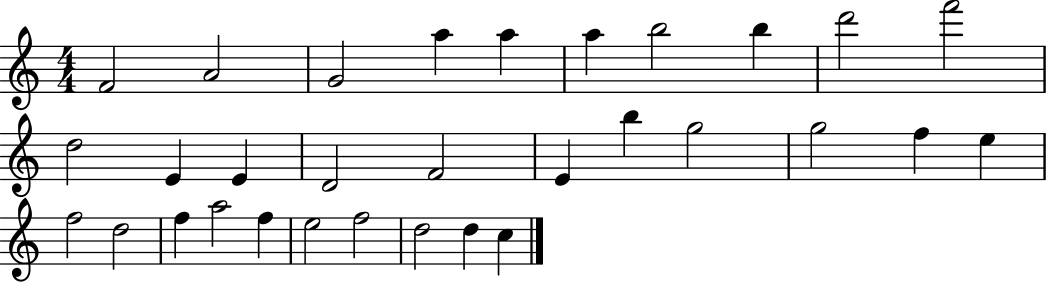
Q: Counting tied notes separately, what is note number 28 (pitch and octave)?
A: F5